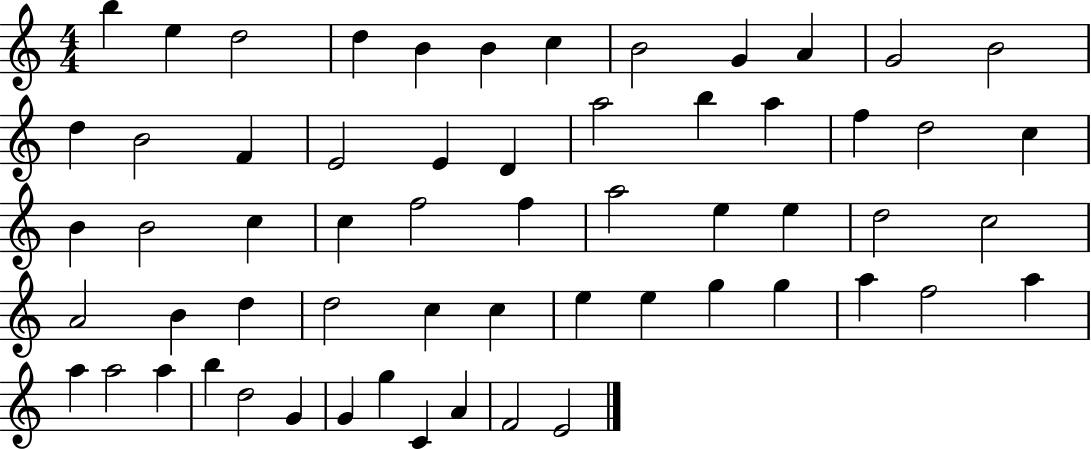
X:1
T:
M:4/4
L:1/8
K:C
b2 e2 d4 | d2 B2 B2 c2 | B4 G2 A2 | G4 B4 |
d2 B4 F2 | E4 E2 D2 | a4 b2 a2 | f2 d4 c2 |
B2 B4 c2 | c2 f4 f2 | a4 e2 e2 | d4 c4 |
A4 B2 d2 | d4 c2 c2 | e2 e2 g2 g2 | a2 f4 a2 |
a2 a4 a2 | b2 d4 G2 | G2 g2 C2 A2 | F4 E4 |]